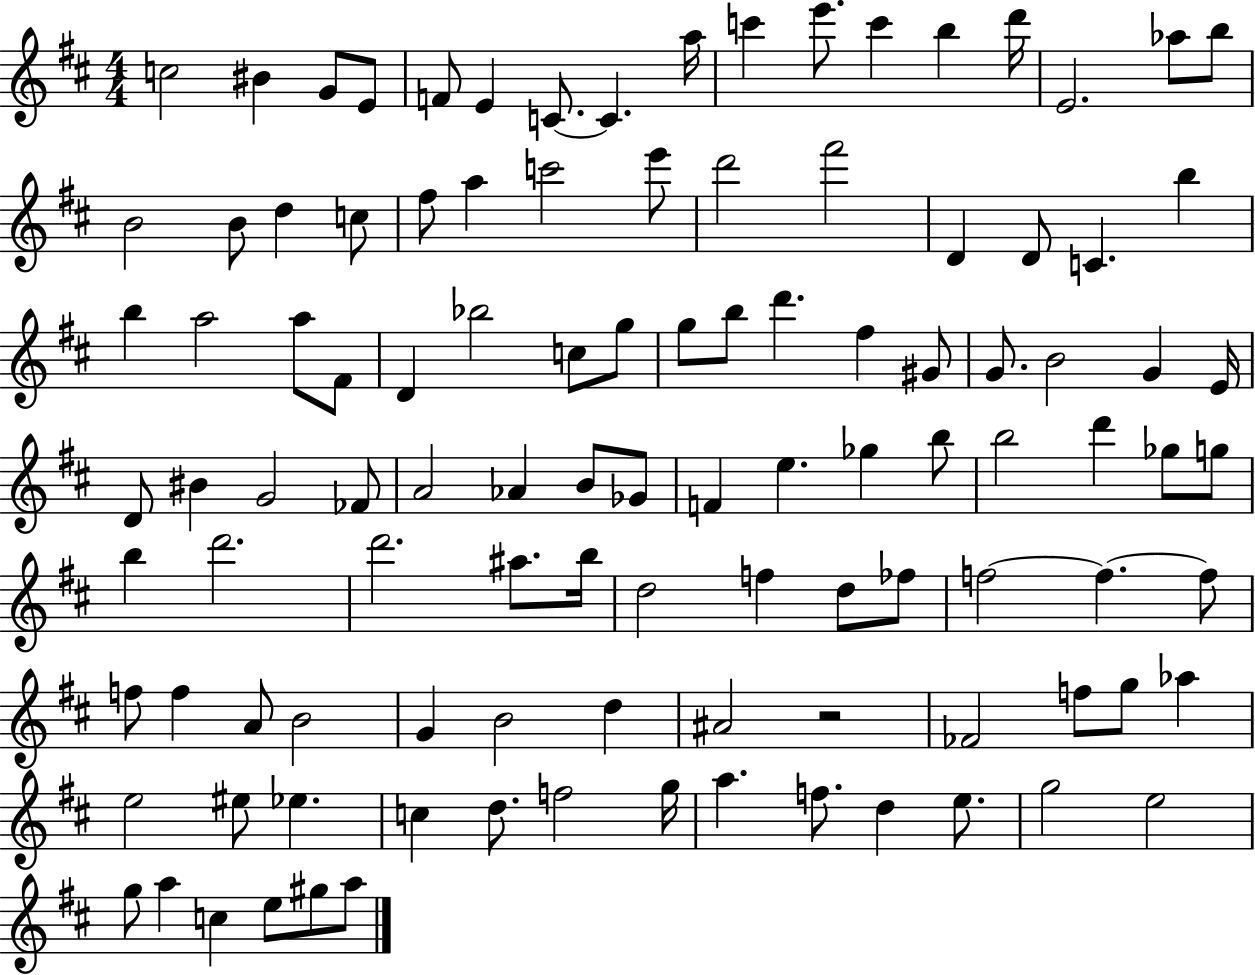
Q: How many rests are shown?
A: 1